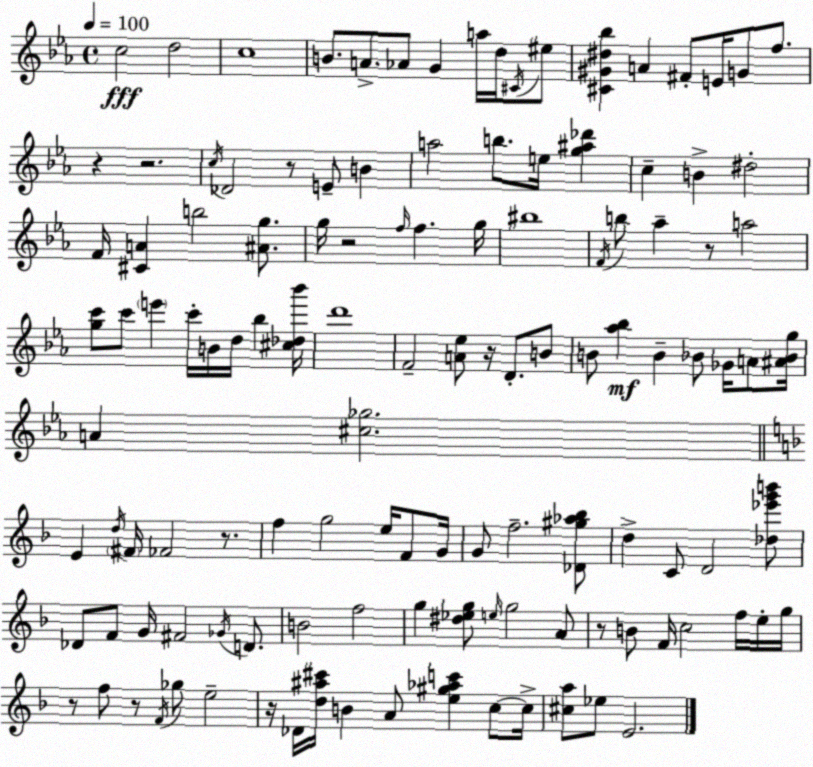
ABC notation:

X:1
T:
M:C
L:1/8
Q:1/4=100
K:Eb
!fff!c4 d4 | c8 | =B3/2 !accent!=A3/2 _A G2 =a/2 d/2 {/^C/2} ^e | [^C^G^db]2 =A2 .^F =E/2 =G =f3/2 |
z2 z6 | {/c/2} _D4 z !tenuto!=E =B2 | =a4 =b3/2 =e/2 [g^a_d']2 | !tenuto!c2 !accent!=B2 .^d4 |
F/2 [^C=A]2 =b4 [^Ag]3/2 | g/2 z4 {f/2} f3 g/2 | ^b8 | {/F/2} =b !tenuto!a2 z =a4 |
[gc'] c' =e'2 .c'/2 =B/2 d/2 _b2 [^c_d_b']/2 | d'8 | !tenuto!F4 [=Ae] z/2 .D3/2 =B | =B !mf![a_b]2 !tenuto!=B2 _B _G/2 =A [^A_B=g]/2 |
=A2 [^c_g]6 ||
K:F
E2 {/d/2} ^F/2 _F4 z3/2 | f2 g4 e/2 F G/2 | G !tenuto!f6 [_D^g_ab] | !accent!d2 C D4 [_d_e'g'=b'] |
_D F G/2 ^F4 {/_G/2} =D3/2 | =B4 f4 | g2 [^d_eg] {=e/2} g4 A | z =B F/2 c4 f/2 .e/2 g/2 |
z f z {/F/2} _g !tenuto!e4 | z/2 _D/2 [=d^a^c']/2 =B2 =A [e^g_a=c']2 =c- !accent!=c/2 | [^ca] _e =E6 |]